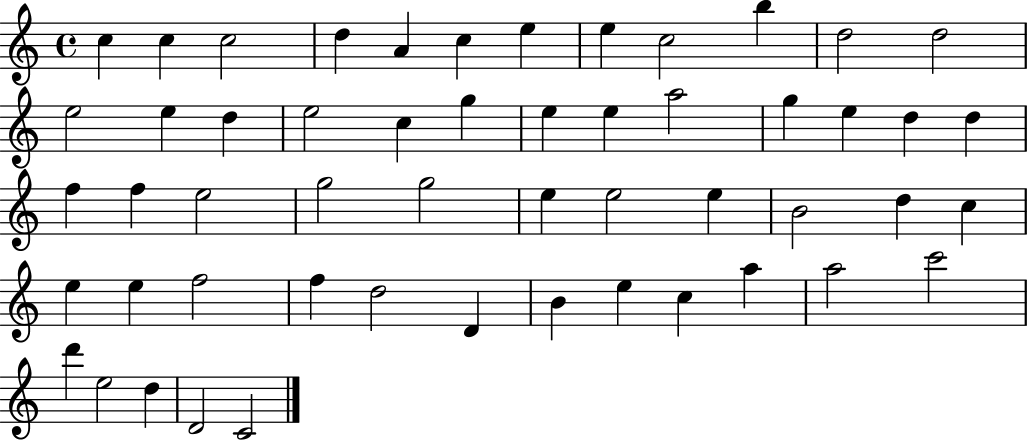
X:1
T:
M:C
L:1/8
K:C
c2 c2 c4 | d2 A2 c2 e2 | e2 c4 b2 | d4 d4 |
e4 e2 d2 | e4 c2 g2 | e2 e2 a4 | g2 e2 d2 d2 |
f2 f2 e4 | g4 g4 | e2 e4 e2 | B4 d2 c2 |
e2 e2 f4 | f2 d4 D2 | B2 e2 c2 a2 | a4 c'4 |
d'2 e4 d2 | D4 C4 |]